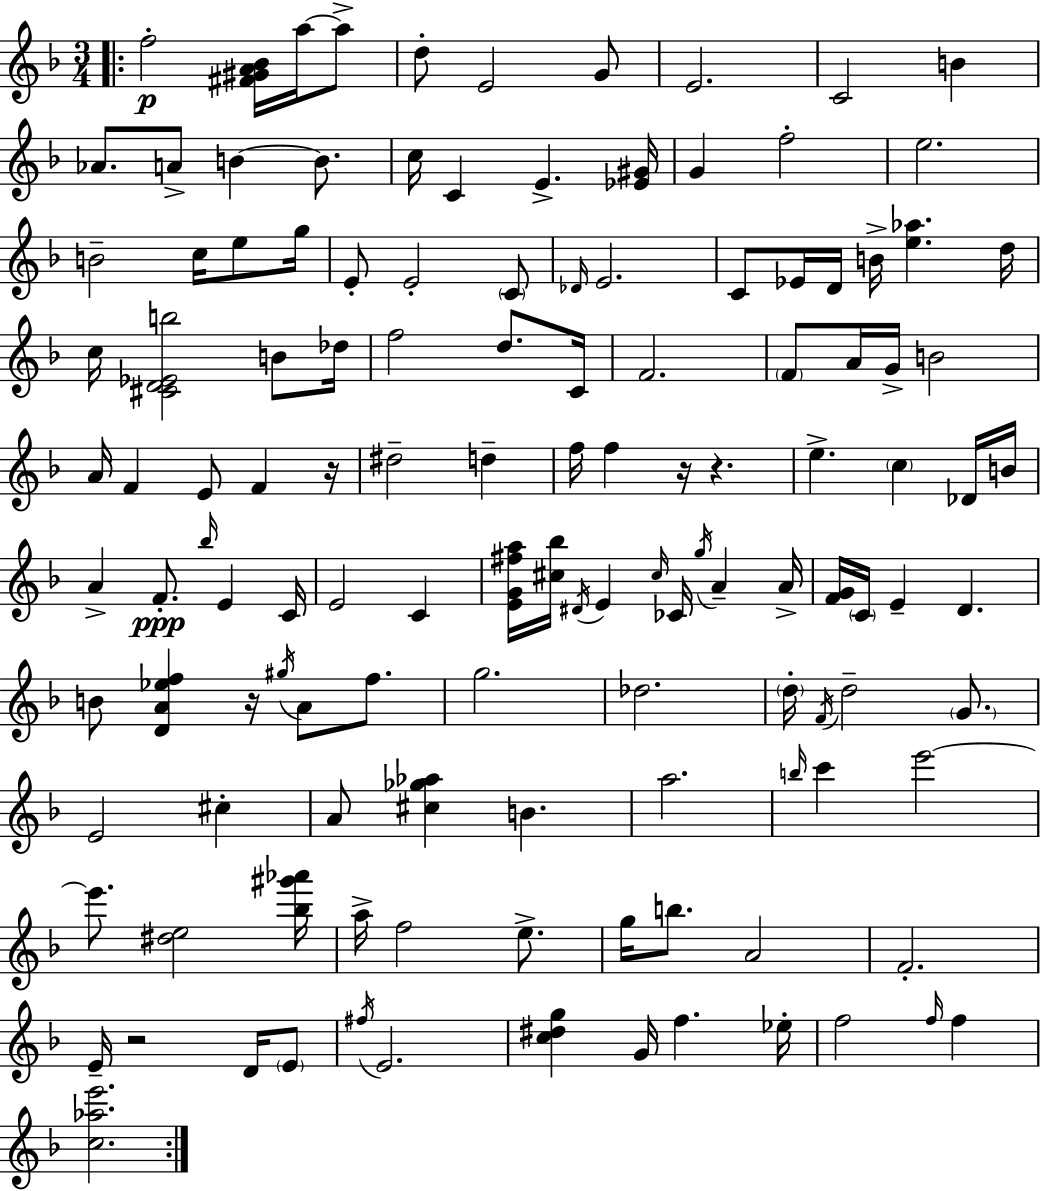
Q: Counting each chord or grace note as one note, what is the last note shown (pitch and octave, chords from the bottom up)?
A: [C5,Ab5,E6]